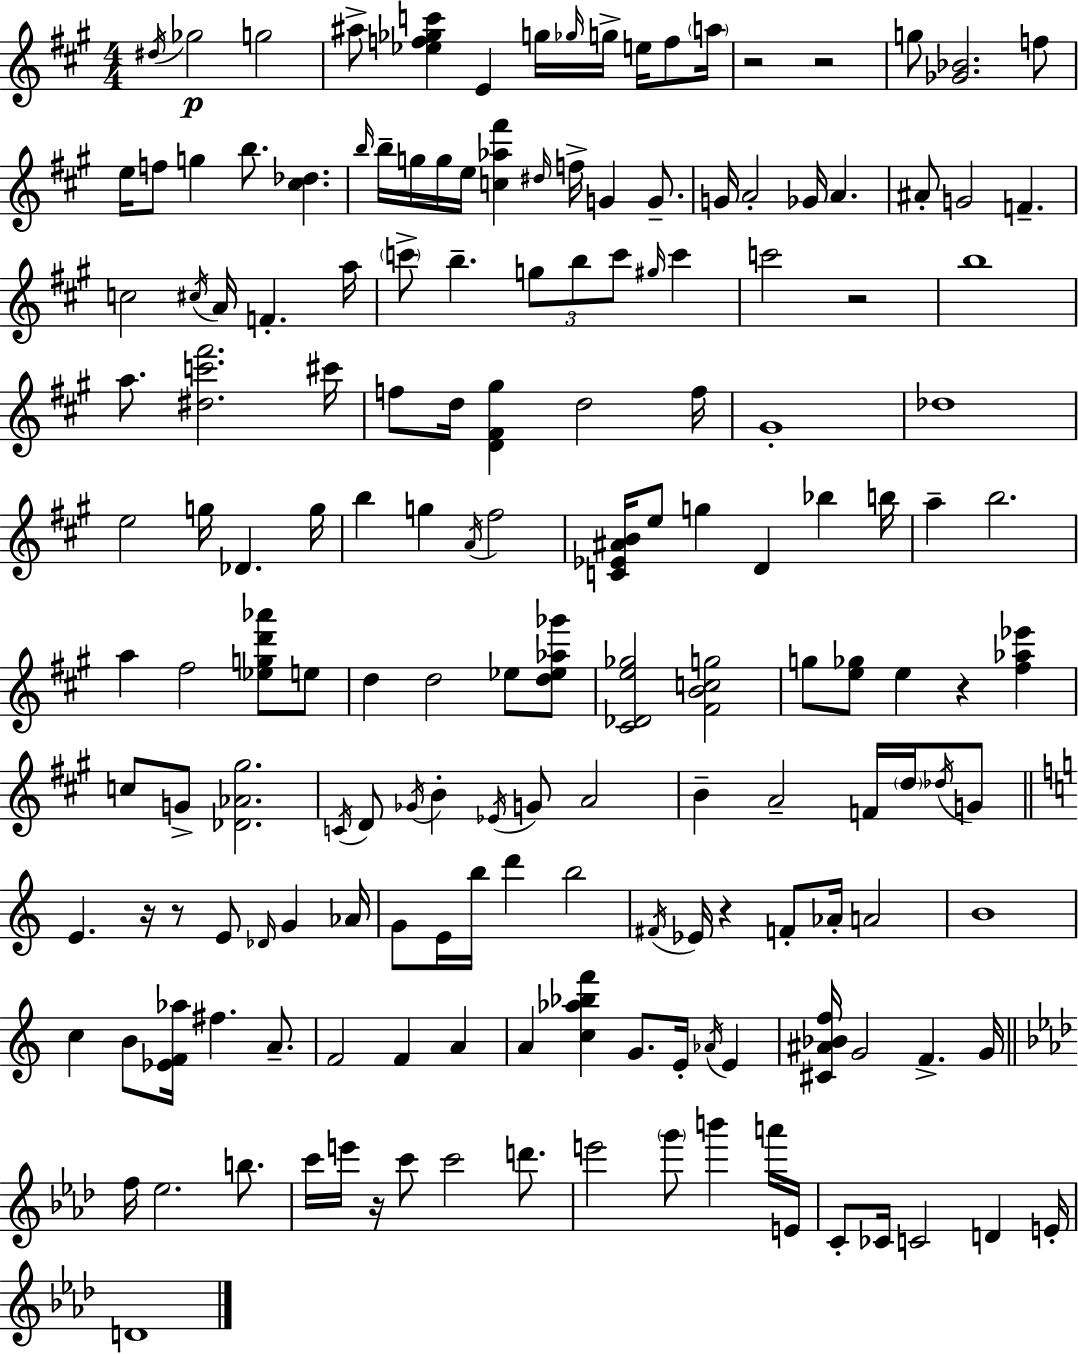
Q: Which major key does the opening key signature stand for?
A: A major